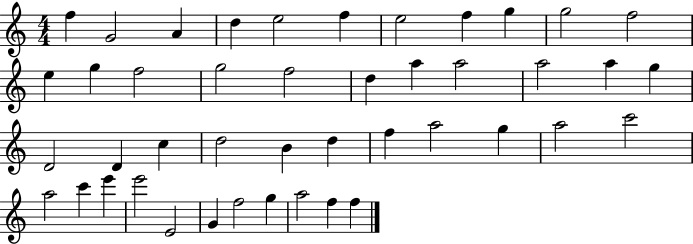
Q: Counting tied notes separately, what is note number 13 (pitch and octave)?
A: G5